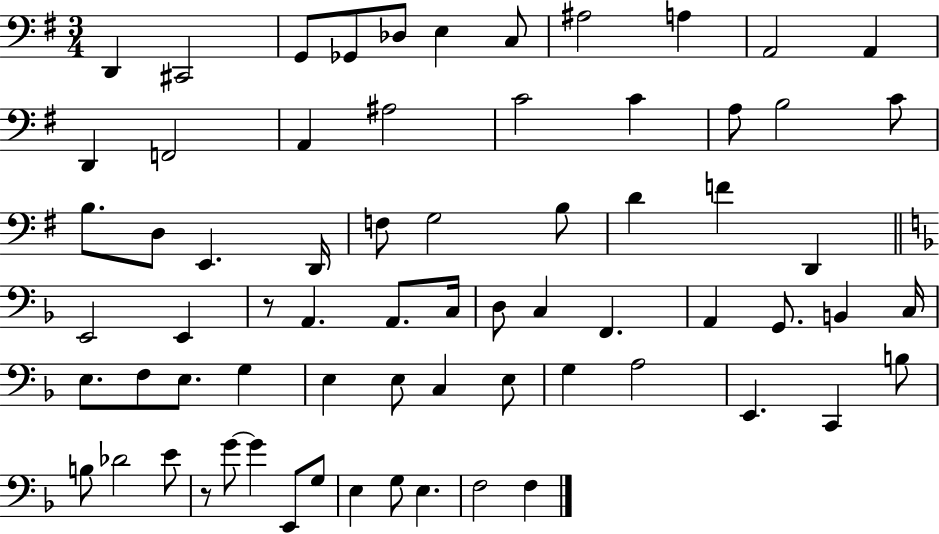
D2/q C#2/h G2/e Gb2/e Db3/e E3/q C3/e A#3/h A3/q A2/h A2/q D2/q F2/h A2/q A#3/h C4/h C4/q A3/e B3/h C4/e B3/e. D3/e E2/q. D2/s F3/e G3/h B3/e D4/q F4/q D2/q E2/h E2/q R/e A2/q. A2/e. C3/s D3/e C3/q F2/q. A2/q G2/e. B2/q C3/s E3/e. F3/e E3/e. G3/q E3/q E3/e C3/q E3/e G3/q A3/h E2/q. C2/q B3/e B3/e Db4/h E4/e R/e G4/e G4/q E2/e G3/e E3/q G3/e E3/q. F3/h F3/q